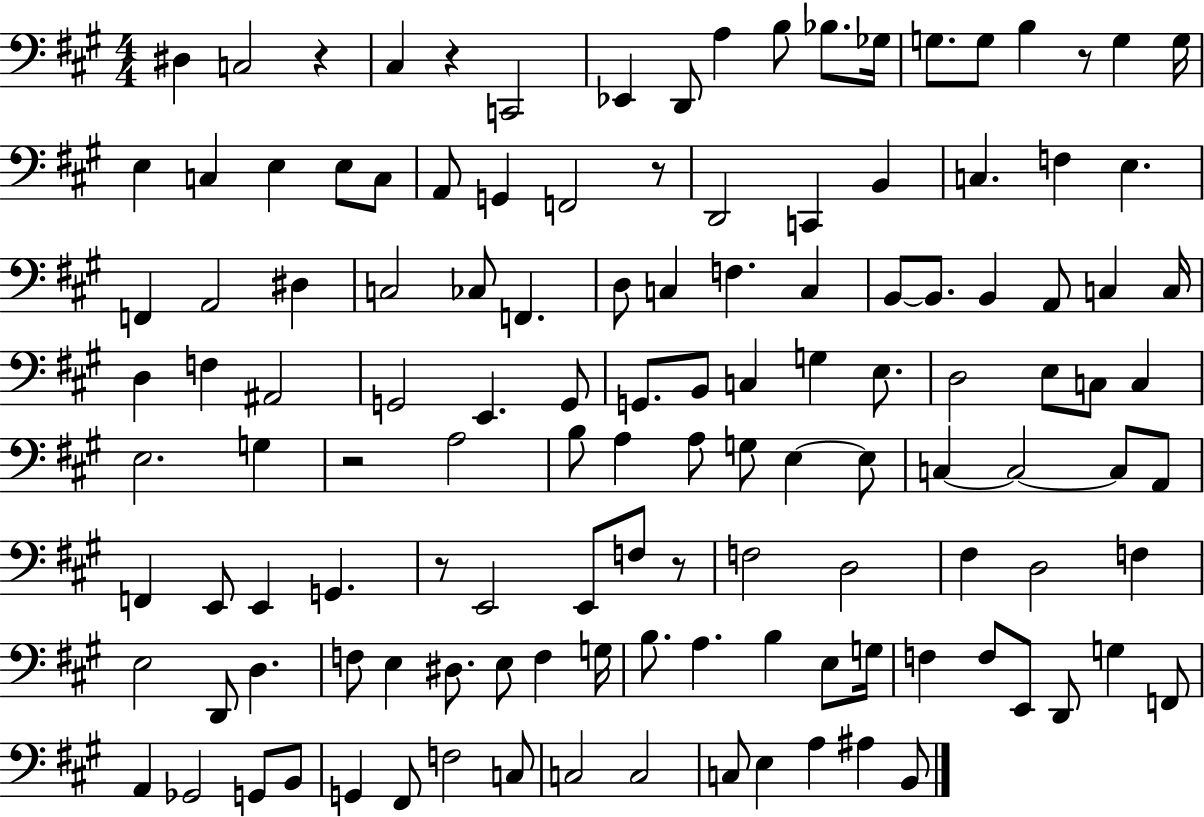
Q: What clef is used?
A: bass